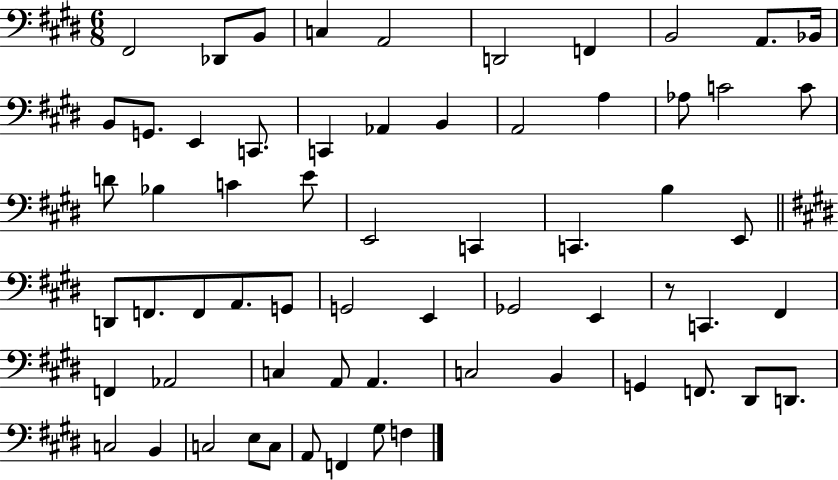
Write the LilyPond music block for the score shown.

{
  \clef bass
  \numericTimeSignature
  \time 6/8
  \key e \major
  fis,2 des,8 b,8 | c4 a,2 | d,2 f,4 | b,2 a,8. bes,16 | \break b,8 g,8. e,4 c,8. | c,4 aes,4 b,4 | a,2 a4 | aes8 c'2 c'8 | \break d'8 bes4 c'4 e'8 | e,2 c,4 | c,4. b4 e,8 | \bar "||" \break \key e \major d,8 f,8. f,8 a,8. g,8 | g,2 e,4 | ges,2 e,4 | r8 c,4. fis,4 | \break f,4 aes,2 | c4 a,8 a,4. | c2 b,4 | g,4 f,8. dis,8 d,8. | \break c2 b,4 | c2 e8 c8 | a,8 f,4 gis8 f4 | \bar "|."
}